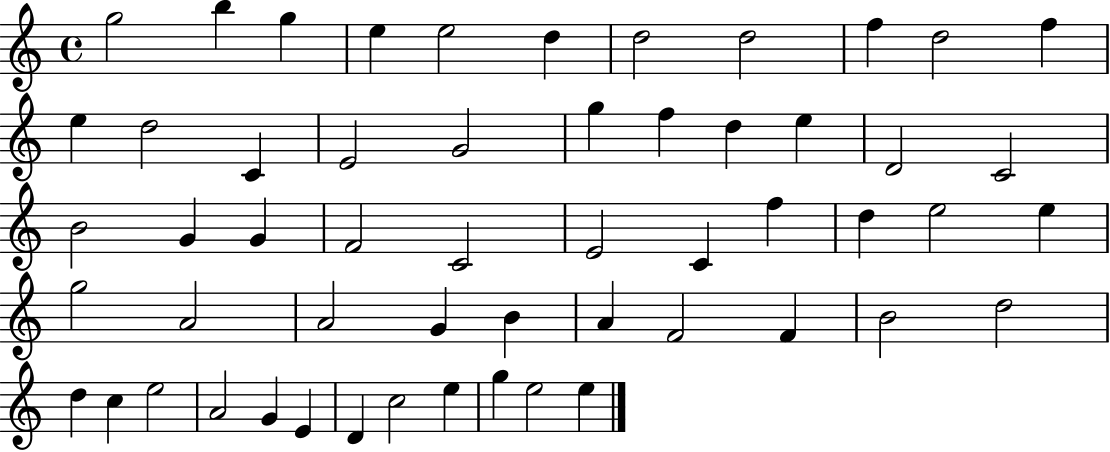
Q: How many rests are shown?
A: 0